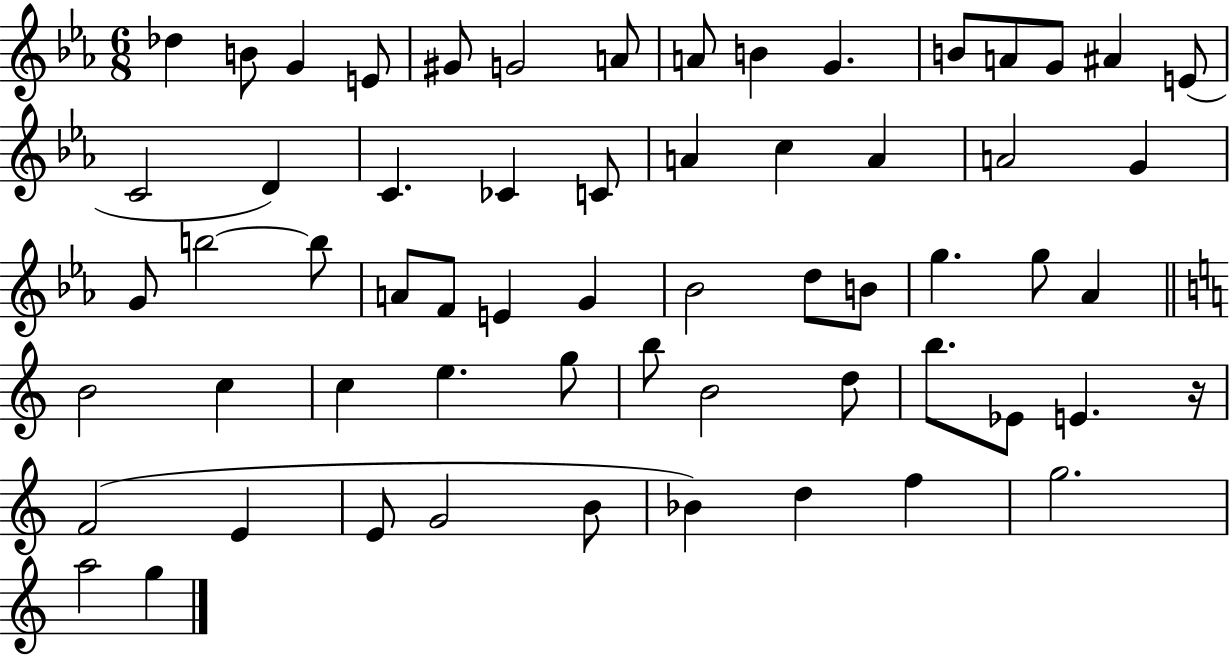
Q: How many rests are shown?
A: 1